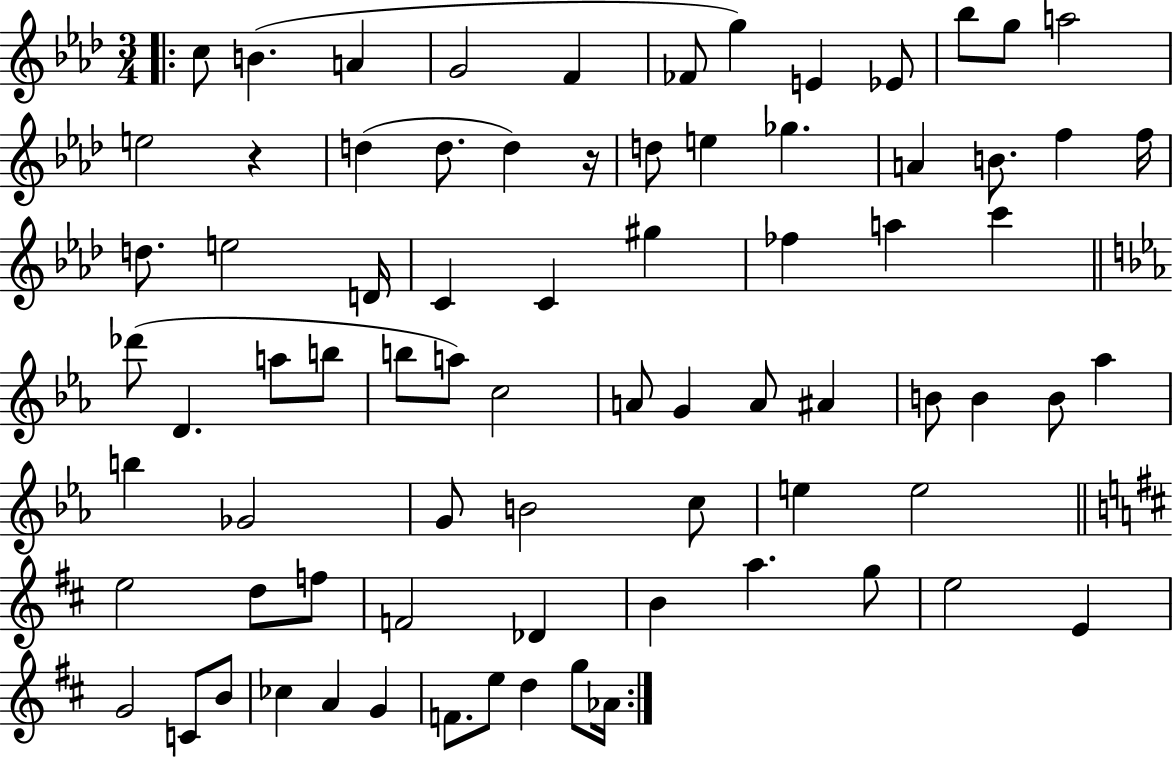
X:1
T:
M:3/4
L:1/8
K:Ab
|: c (=B3 =A2 | G4 F2 | _F g2) =E2 _E | b g =a4 |
=e4 z2 | (=d2 =d3/2 =d2) z/2 | =d =e2 _g3 | =A2 =B3/2 f2 f/2 |
=d3/2 =e4 =D/2 | C2 C2 ^g2 | _f2 =a2 c'2 ||
K:Eb
(_d' =D3 =a =b | =b =a) c4 | =A G2 =A ^A2 | =B =B2 =B a2 |
=b2 _G4 | G =B4 c | =e2 =e4 ||
K:D
e4 d =f | =F4 _D2 | B2 a3 g | e4 E2 |
G4 =C B | _c2 A2 G2 | =F3/2 e d2 g _A/2 :|